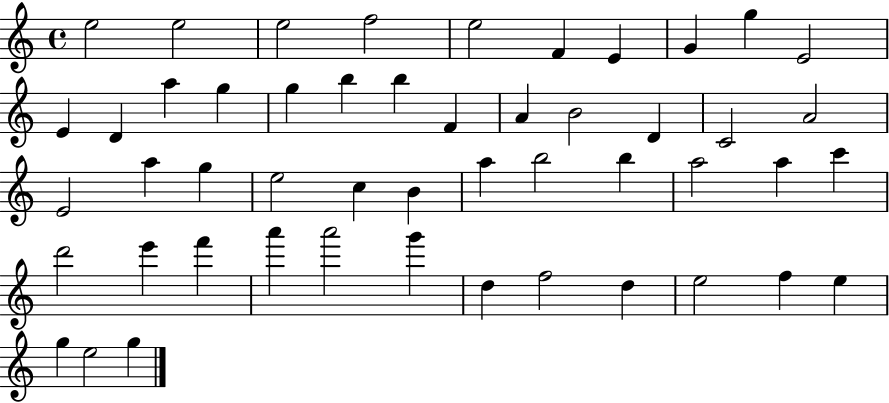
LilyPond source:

{
  \clef treble
  \time 4/4
  \defaultTimeSignature
  \key c \major
  e''2 e''2 | e''2 f''2 | e''2 f'4 e'4 | g'4 g''4 e'2 | \break e'4 d'4 a''4 g''4 | g''4 b''4 b''4 f'4 | a'4 b'2 d'4 | c'2 a'2 | \break e'2 a''4 g''4 | e''2 c''4 b'4 | a''4 b''2 b''4 | a''2 a''4 c'''4 | \break d'''2 e'''4 f'''4 | a'''4 a'''2 g'''4 | d''4 f''2 d''4 | e''2 f''4 e''4 | \break g''4 e''2 g''4 | \bar "|."
}